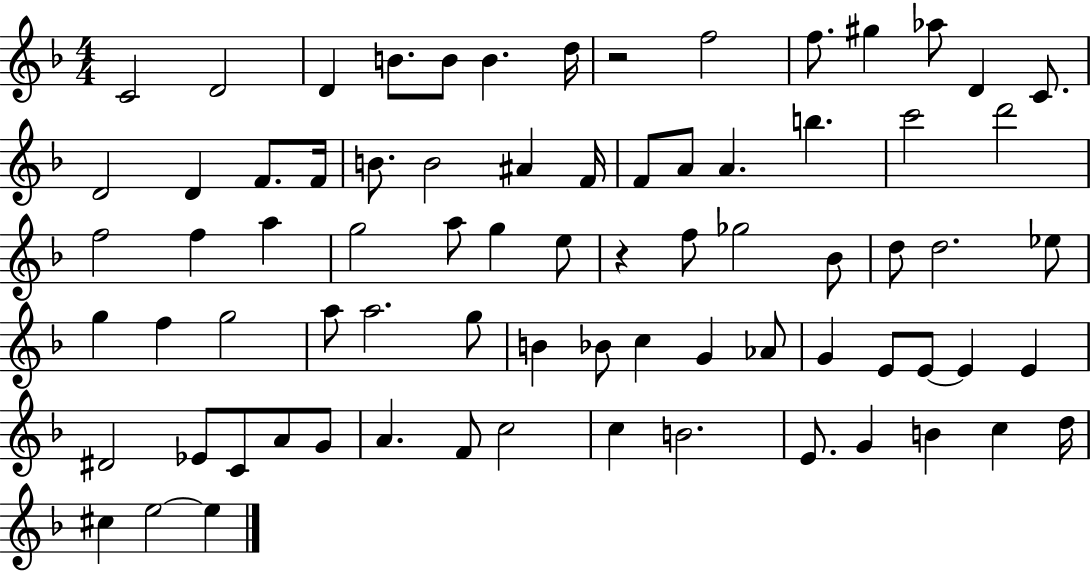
X:1
T:
M:4/4
L:1/8
K:F
C4 D4 | D2 =B3/2 =B =B3 d/2 | z4 f4 | f3/2 ^g2 _a D2 C3/2 |
D4 D2 F3/2 F/2 | =B3/2 =B4 ^A2 F/2 | F A A3 =b3 | c'4 d'4 |
f4 f2 a2 | g4 a g2 e | z2 f _g4 B | d d6 _e |
g2 f2 g4 | a a6 g | =B2 _B c2 G2 _A | G2 E E- E2 E2 |
^D4 _E C A G | A3 F c4 | c2 =B6 | E3/2 G2 =B2 c2 d/2 |
^c2 e4- e2 |]